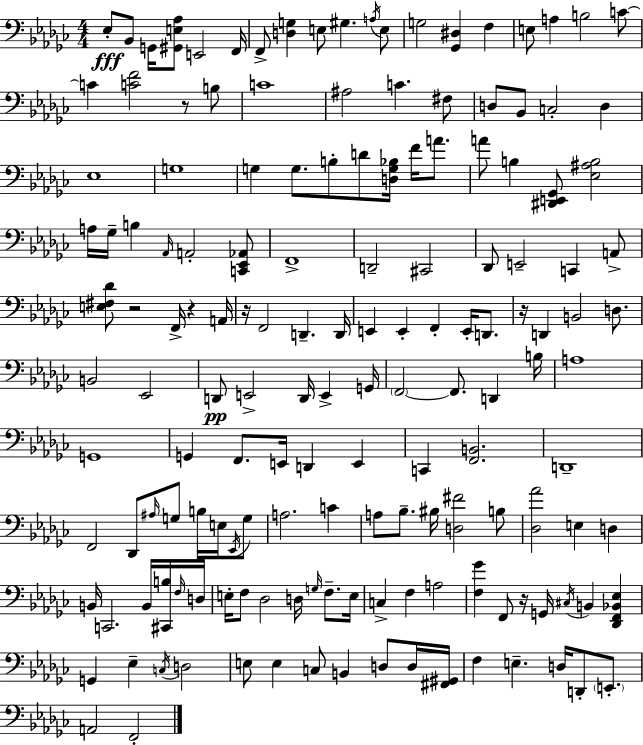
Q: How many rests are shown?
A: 6